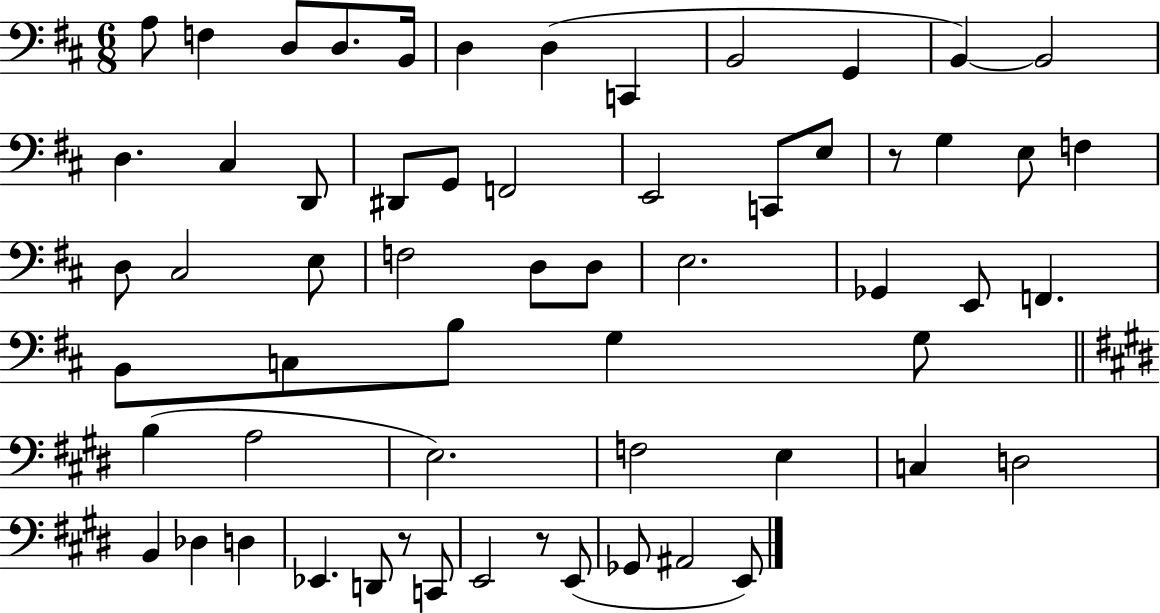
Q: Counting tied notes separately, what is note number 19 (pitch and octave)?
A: E2